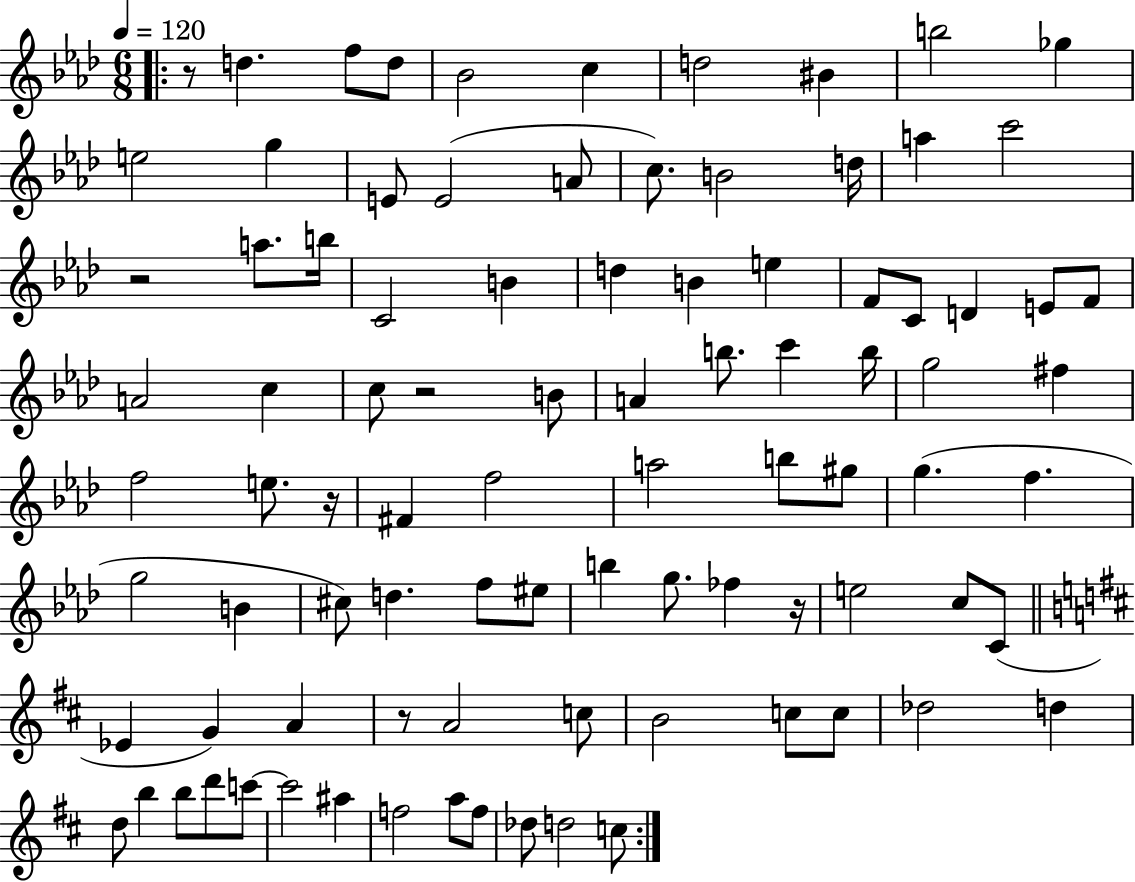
{
  \clef treble
  \numericTimeSignature
  \time 6/8
  \key aes \major
  \tempo 4 = 120
  \repeat volta 2 { \bar ".|:" r8 d''4. f''8 d''8 | bes'2 c''4 | d''2 bis'4 | b''2 ges''4 | \break e''2 g''4 | e'8 e'2( a'8 | c''8.) b'2 d''16 | a''4 c'''2 | \break r2 a''8. b''16 | c'2 b'4 | d''4 b'4 e''4 | f'8 c'8 d'4 e'8 f'8 | \break a'2 c''4 | c''8 r2 b'8 | a'4 b''8. c'''4 b''16 | g''2 fis''4 | \break f''2 e''8. r16 | fis'4 f''2 | a''2 b''8 gis''8 | g''4.( f''4. | \break g''2 b'4 | cis''8) d''4. f''8 eis''8 | b''4 g''8. fes''4 r16 | e''2 c''8 c'8( | \break \bar "||" \break \key d \major ees'4 g'4) a'4 | r8 a'2 c''8 | b'2 c''8 c''8 | des''2 d''4 | \break d''8 b''4 b''8 d'''8 c'''8~ | c'''2 ais''4 | f''2 a''8 f''8 | des''8 d''2 c''8 | \break }
}